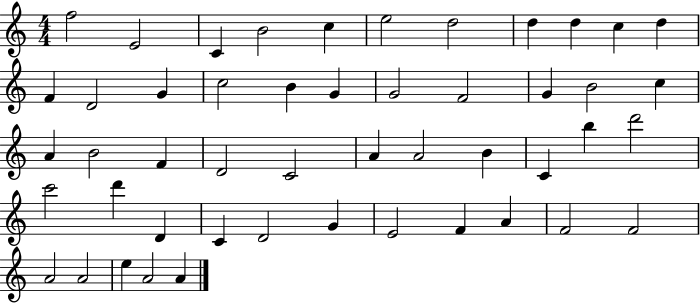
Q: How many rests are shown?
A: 0